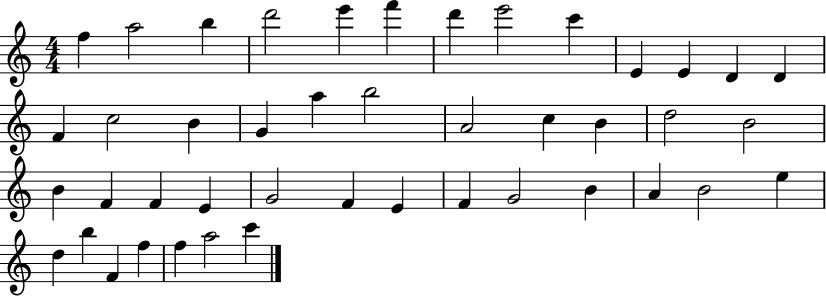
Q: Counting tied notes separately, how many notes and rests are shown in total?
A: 44